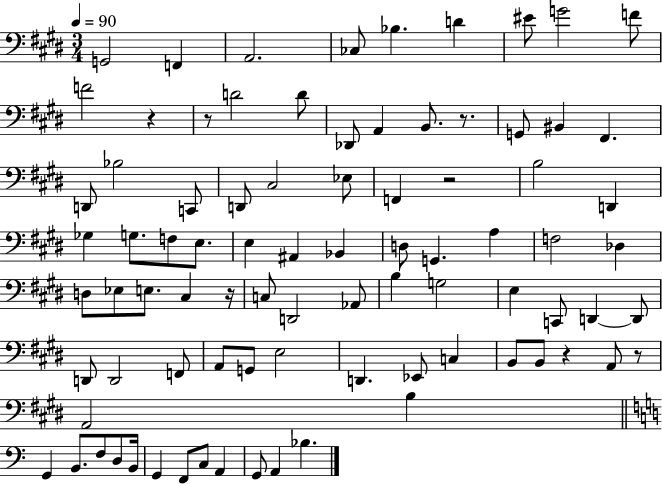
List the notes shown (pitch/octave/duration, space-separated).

G2/h F2/q A2/h. Cb3/e Bb3/q. D4/q E#4/e G4/h F4/e F4/h R/q R/e D4/h D4/e Db2/e A2/q B2/e. R/e. G2/e B#2/q F#2/q. D2/e Bb3/h C2/e D2/e C#3/h Eb3/e F2/q R/h B3/h D2/q Gb3/q G3/e. F3/e E3/e. E3/q A#2/q Bb2/q D3/e G2/q. A3/q F3/h Db3/q D3/e Eb3/e E3/e. C#3/q R/s C3/e D2/h Ab2/e B3/q G3/h E3/q C2/e D2/q D2/e D2/e D2/h F2/e A2/e G2/e E3/h D2/q. Eb2/e C3/q B2/e B2/e R/q A2/e R/e A2/h B3/q G2/q B2/e. F3/e D3/e B2/s G2/q F2/e C3/e A2/q G2/e A2/q Bb3/q.